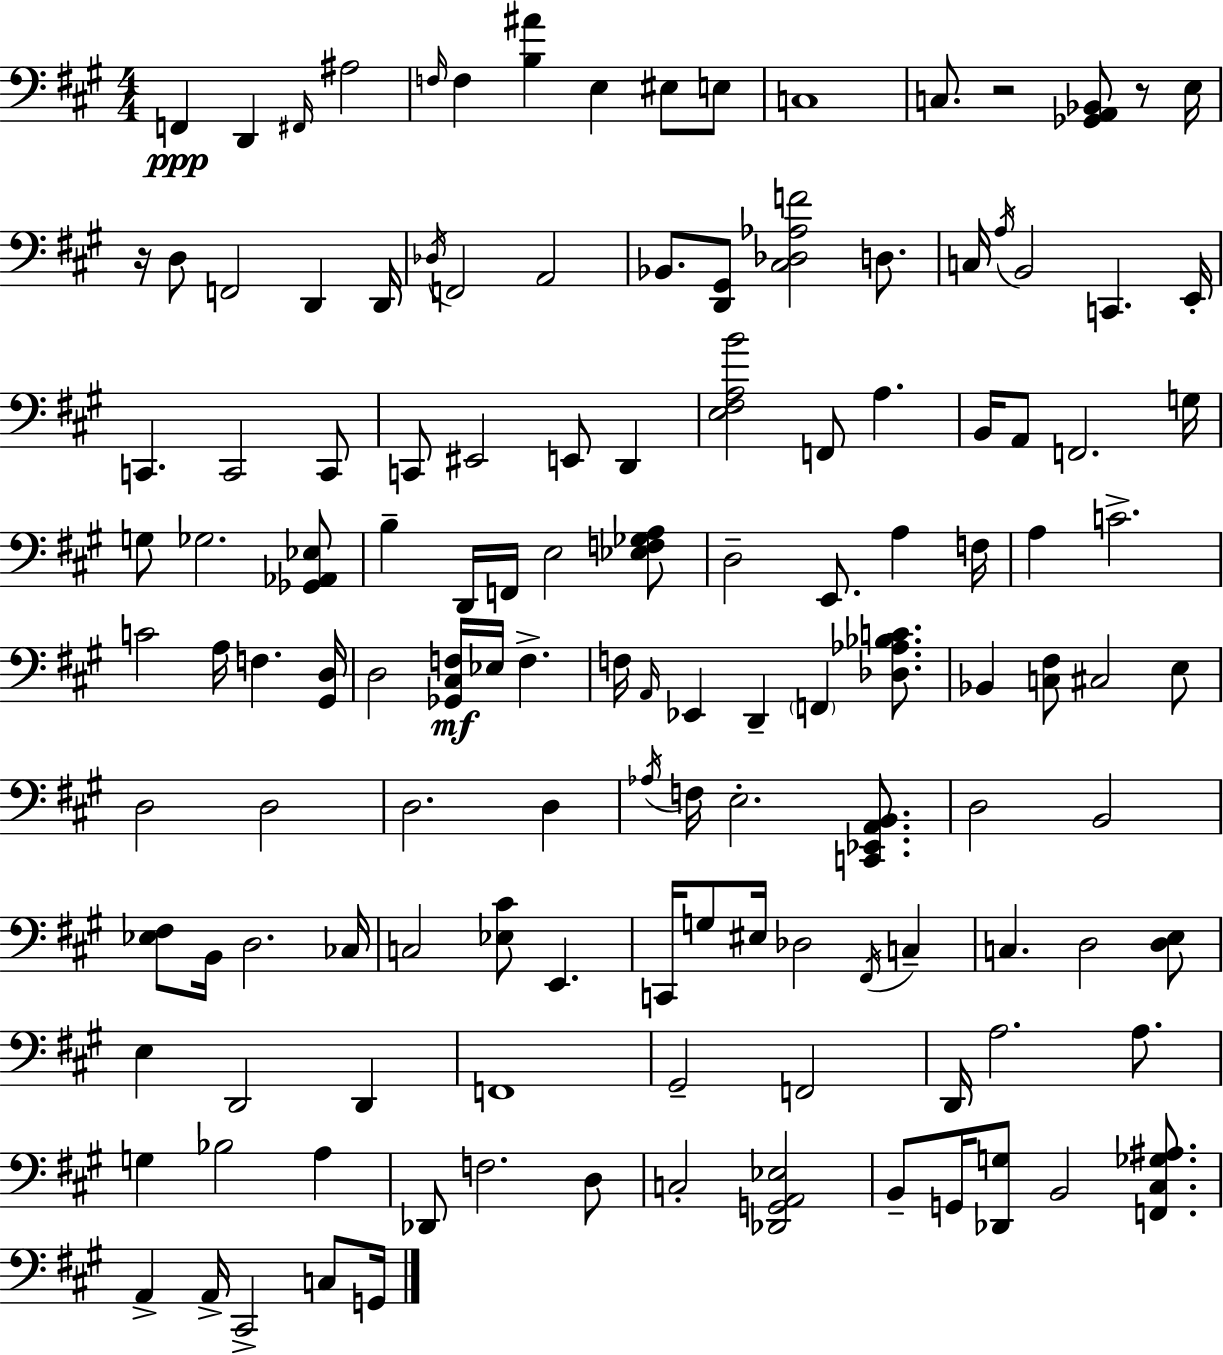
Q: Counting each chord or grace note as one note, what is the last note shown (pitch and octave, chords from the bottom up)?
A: G2